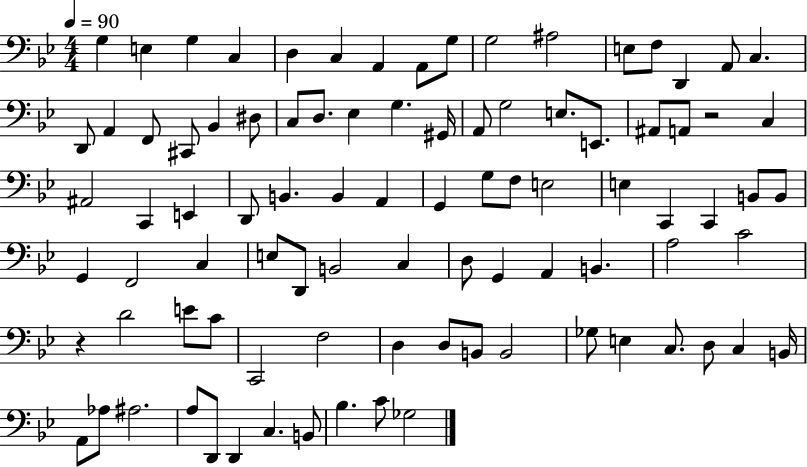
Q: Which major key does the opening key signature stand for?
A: Bb major